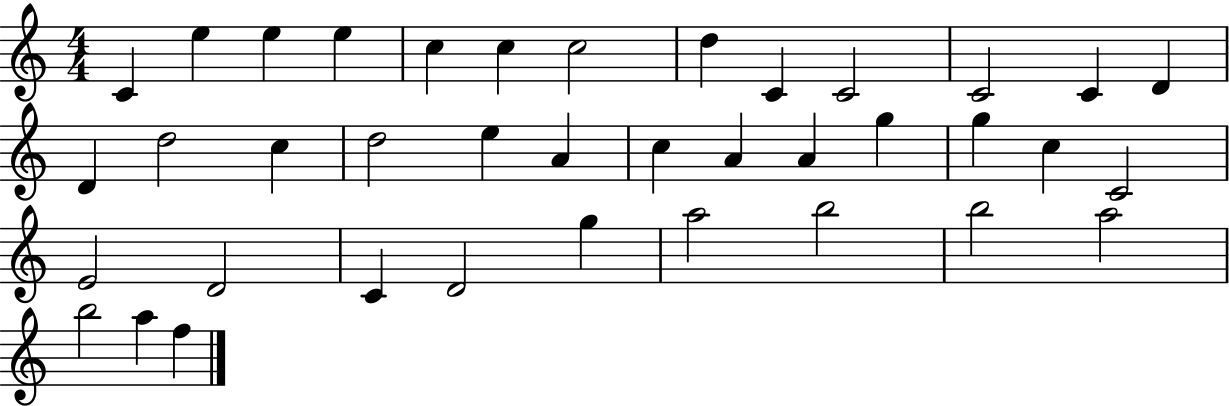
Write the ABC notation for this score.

X:1
T:
M:4/4
L:1/8
K:C
C2 e2 e2 e2 | c2 c2 c4 | d2 C2 C4 | C4 C2 D2 |
D2 d4 c2 | d4 e2 A2 | c2 A2 A2 g2 | g2 c2 C4 |
E4 D4 | C2 D4 g2 | a4 b4 | b4 a4 |
b4 a2 f2 |]